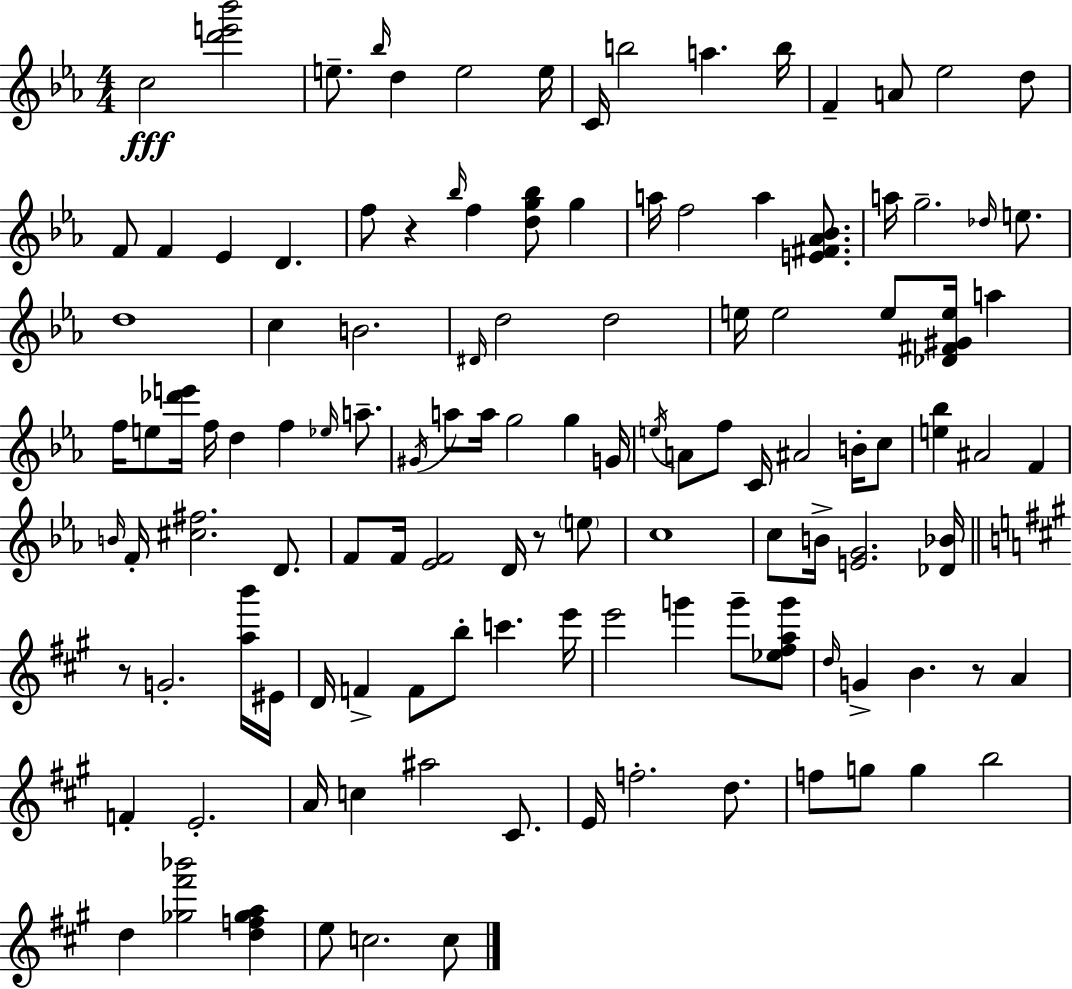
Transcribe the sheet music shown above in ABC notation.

X:1
T:
M:4/4
L:1/8
K:Cm
!fff!c4 [d'=e'b']4 | !tenuto!=e3/2 {b/2} d2 =e4 =e/2 | C/2 =b4 =a3 =b/2 | !tenuto!F2 =A e4 d |
F F2 E2 D3 | f z2 {b/2} f2 [dgb] g2 | =a/2 f4 =a2 [=E^F_AB]3/2 | =a/2 !tenuto!g6 {_d/2} =e3/2 |
d8 | c2 =B6 | {^D/2} =d4 =d4 | =e/2 =e4 =e [_D^F^G=e]/2 =a2 |
f/2 =e [_d'=e']/2 f/2 =d2 f2 {_e/2} !tenuto!=a3/2 | {/^G/2} =a =a/2 =g4 =g2 =G/2 | {/=e/2} =A f C/2 ^A4 .=B/2 c | [=eb]2 ^A4 F2 |
{=B/2} .F/2 [^c^f]6 D3/2 | F F/2 [EF]4 D/2 z =e | c8 | c !accent!=B/2 [=EG]6 [_D_B]/2 ||
K:A
z .=G6 [ab']/2 ^E/2 | D/2 !accent!=F2 =F .b =c'3 e'/2 | e'4 =g'2 !tenuto!=g' [_efa=g'] | {d/2} !accent!=G2 B3 z A2 |
.=F2 .E6 | A/2 =c2 ^a4 ^C3/2 | E/2 .=f6 d3/2 | =f =g =g2 b4 |
d2 [_gf'_b']4 [d=f_ga]2 | e =c6 =c |]